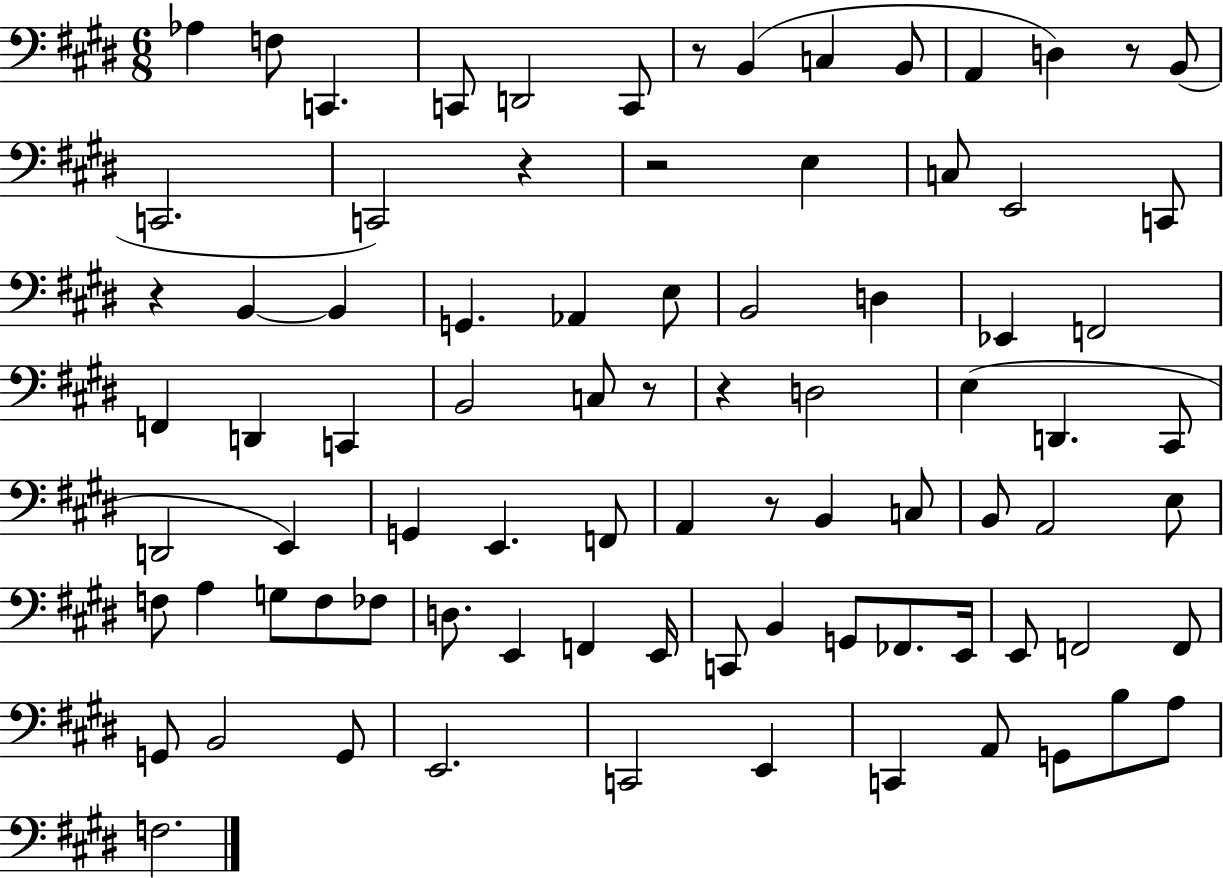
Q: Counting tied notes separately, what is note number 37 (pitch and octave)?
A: D2